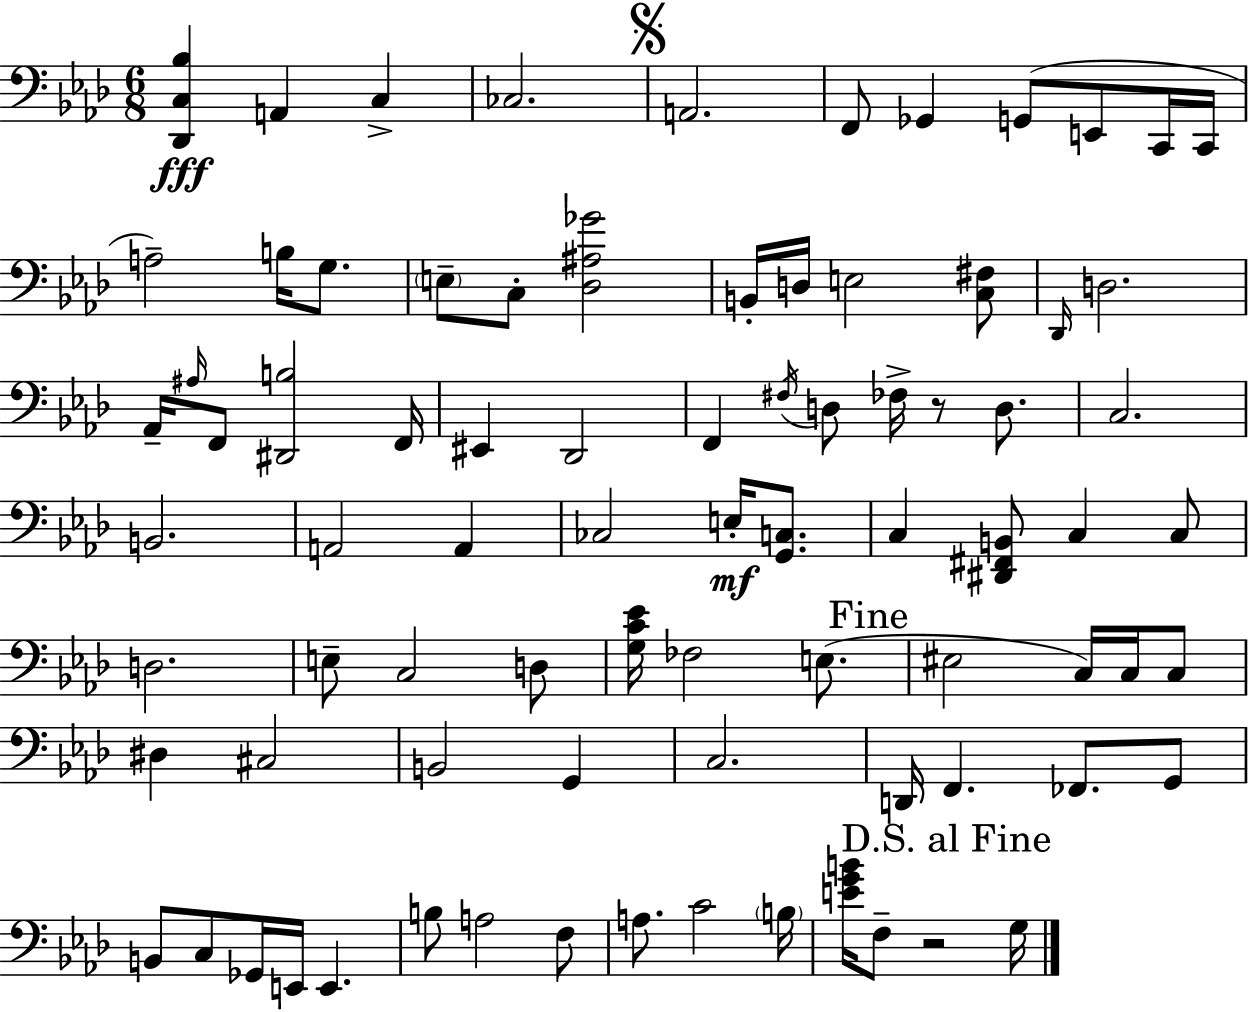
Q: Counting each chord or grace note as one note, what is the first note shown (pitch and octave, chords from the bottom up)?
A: [Db2,C3,Bb3]